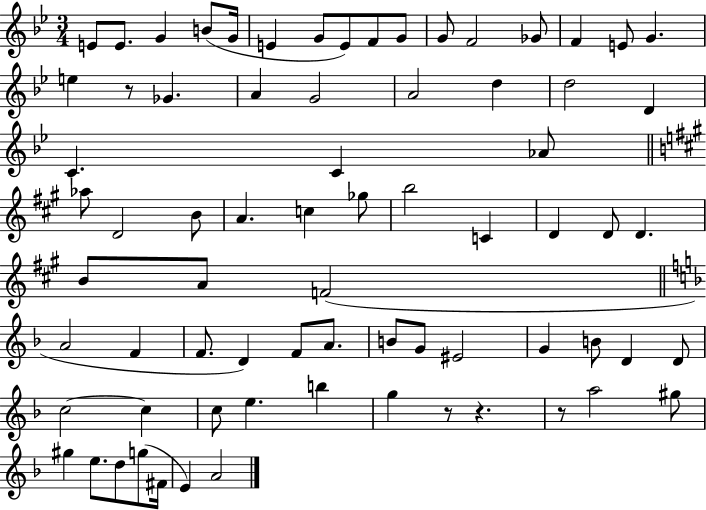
X:1
T:
M:3/4
L:1/8
K:Bb
=E =E3/2 G2 (=B G/2 | =E2 G =E) F G | G F4 _G | F2 =E G3 |
=e2 z _G3 | A2 G4 | A4 d2 | d4 D2 |
C3 C2 _A ||
K:A
_a D4 B | A3 =c2 _g | b4 =C2 | D2 D D3 |
B A (=F4 ||
K:F
A4 F2 | F3/2 D2) F A3/2 | =B G ^E4 | G2 =B D2 D |
c4- c2 | c e3 =b2 | g2 z z3 | z a4 ^g |
^g2 e3/2 d (=g ^F/2 | E2) A4 |]